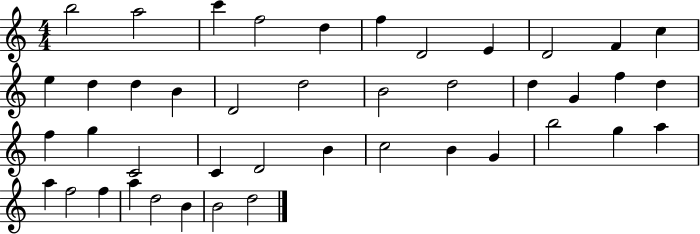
X:1
T:
M:4/4
L:1/8
K:C
b4 a4 | c'2 f4 d2 | f2 D4 E2 | D4 F2 c2 |
e2 d2 d2 B2 | D4 d4 | B4 d4 | d2 G2 f2 d2 |
f2 g2 C4 | C2 D4 B2 | c4 B2 G2 | b4 g2 a2 |
a2 f4 f2 | a2 d4 B2 | B4 d4 |]